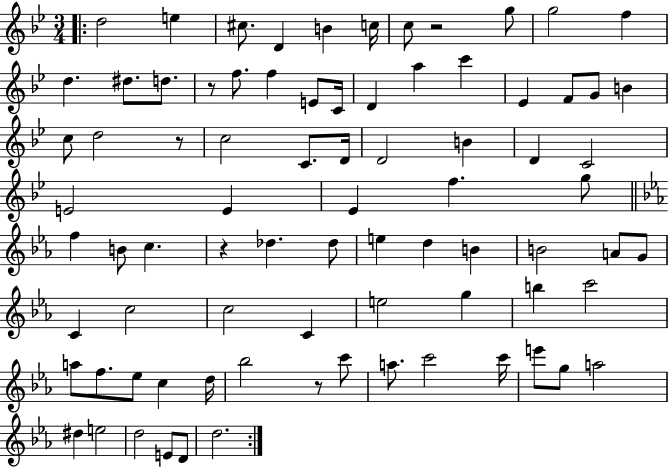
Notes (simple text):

D5/h E5/q C#5/e. D4/q B4/q C5/s C5/e R/h G5/e G5/h F5/q D5/q. D#5/e. D5/e. R/e F5/e. F5/q E4/e C4/s D4/q A5/q C6/q Eb4/q F4/e G4/e B4/q C5/e D5/h R/e C5/h C4/e. D4/s D4/h B4/q D4/q C4/h E4/h E4/q Eb4/q F5/q. G5/e F5/q B4/e C5/q. R/q Db5/q. Db5/e E5/q D5/q B4/q B4/h A4/e G4/e C4/q C5/h C5/h C4/q E5/h G5/q B5/q C6/h A5/e F5/e. Eb5/e C5/q D5/s Bb5/h R/e C6/e A5/e. C6/h C6/s E6/e G5/e A5/h D#5/q E5/h D5/h E4/e D4/e D5/h.